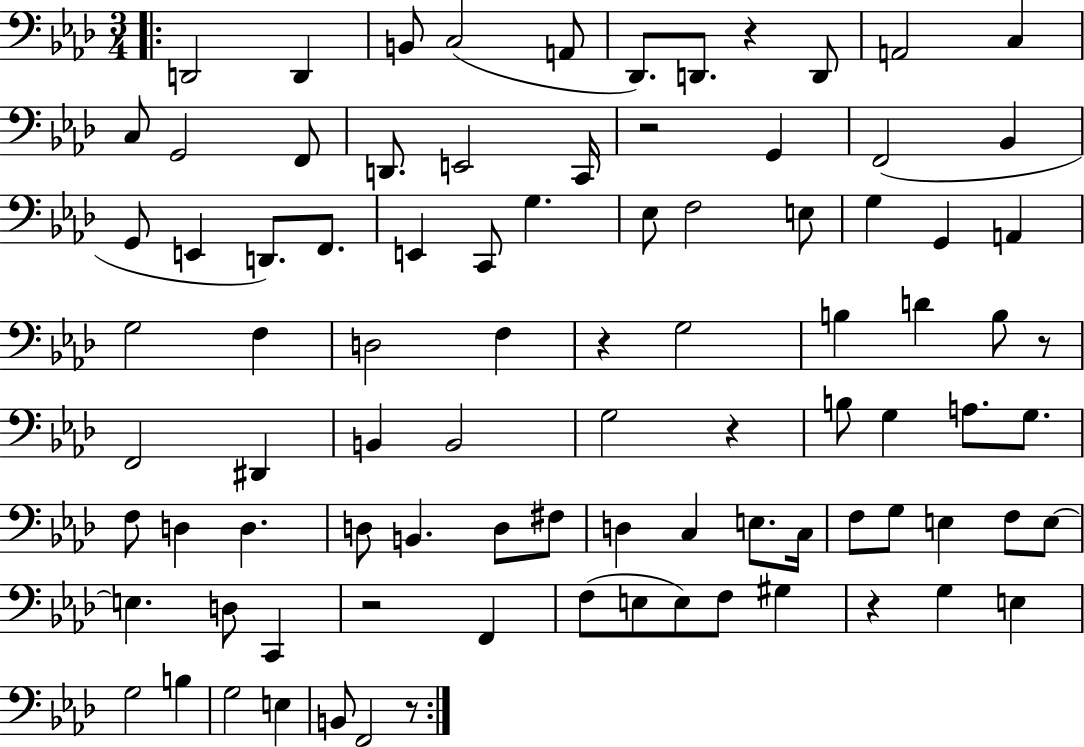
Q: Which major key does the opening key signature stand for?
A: Ab major